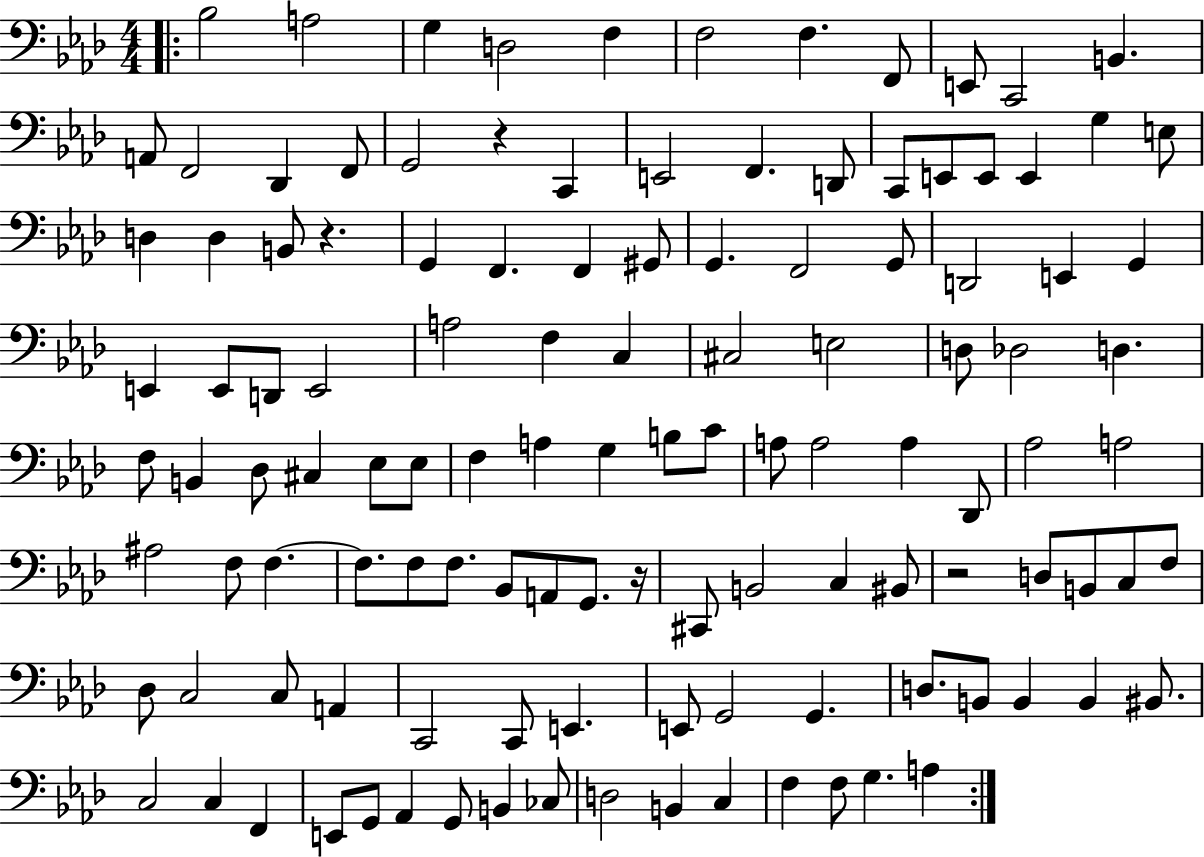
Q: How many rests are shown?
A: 4